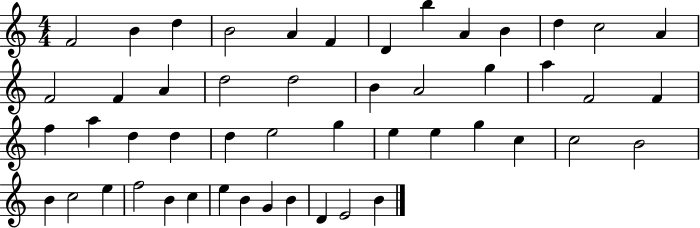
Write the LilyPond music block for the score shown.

{
  \clef treble
  \numericTimeSignature
  \time 4/4
  \key c \major
  f'2 b'4 d''4 | b'2 a'4 f'4 | d'4 b''4 a'4 b'4 | d''4 c''2 a'4 | \break f'2 f'4 a'4 | d''2 d''2 | b'4 a'2 g''4 | a''4 f'2 f'4 | \break f''4 a''4 d''4 d''4 | d''4 e''2 g''4 | e''4 e''4 g''4 c''4 | c''2 b'2 | \break b'4 c''2 e''4 | f''2 b'4 c''4 | e''4 b'4 g'4 b'4 | d'4 e'2 b'4 | \break \bar "|."
}